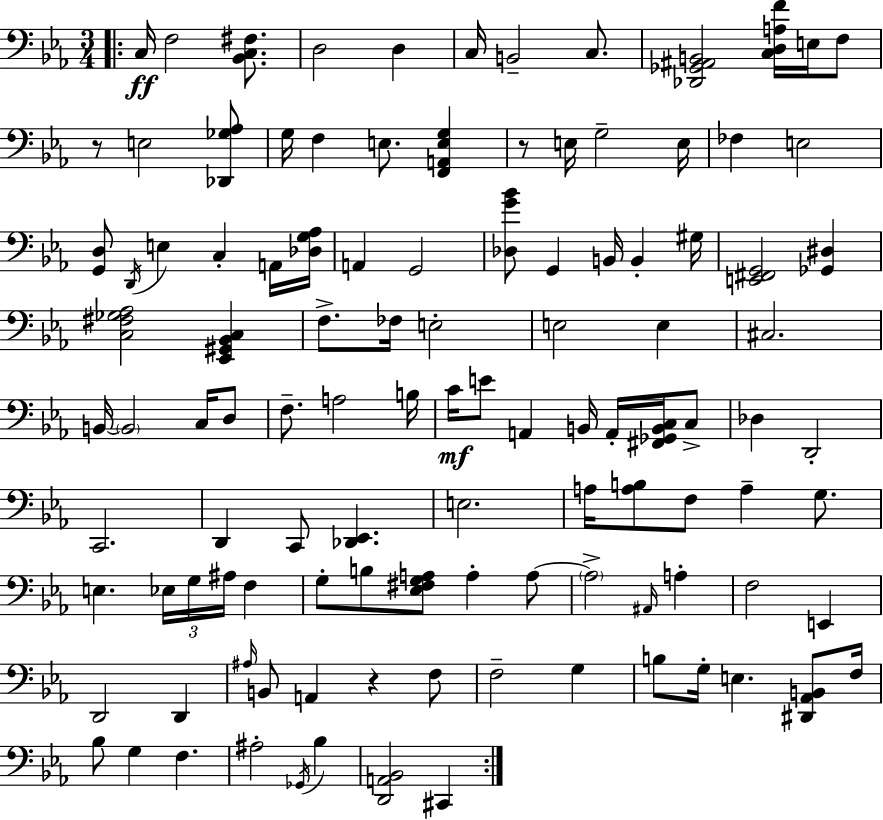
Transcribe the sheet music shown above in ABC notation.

X:1
T:
M:3/4
L:1/8
K:Cm clef=bass
|: !ff!C,/2 F,4 [B,,C,^F,]3/2 | D,4 D,2 | C,/2 !tenuto!=B,,4 C,3/2 | [_D,,_G,,^A,,=B,,]4 [C,=D,=A,F]/2 =E,/2 F, |
z =E,4 [_D,,_G,A,] | G,/2 F,2 =E,3/2 [F,,=A,,=E,G,]2 | z =E,/2 !tenuto!G,4 =E,/2 | _F,2 =E,4 |
[G,,D,] {/D,,/2} =E,2 .C,2 =A,,/2 [_D,G,_A,]/2 | =A,,2 G,,4 | [_D,GB] G,,2 =B,,/2 .=B,,2 ^G,/2 | [=E,,^F,,G,,]4 [_G,,^D,]2 |
[C,^F,_G,A,]4 [E,,^G,,B,,C,]2 | !accent!F,3/2 _F,/2 .=E,4 | =E,4 =E,2 | ^C,6 |
=B,,/2- =B,,4 C,/2 D, | !tenuto!F,3/2 =A,4 =B,/2 | !mf!C/2 =E =A,,2 =B,,/2 .=A,,/2 [^F,,_G,,=B,,C,]/2 !accent!C, | _D,2 .=D,,4 |
C,,6 | D,,2 C,, [_D,,E,,]3 | =E,6 | =A,/2 [=A,=B,] F, !tenuto!=A,2 G,3/2 |
=E,3 (3_E,/2 G,/2 ^A,/2 F,2 | .G, =B, [E,^F,G,=A,] .=A,2 =A,- | !accent!=A,4 {^A,,/2} .=A,2 | F,4 =E,,2 |
D,,4 D,,2 | {^A,/2} =B,, =A,,2 z2 F, | !tenuto!F,4 G,2 | =B, .G,/2 =E,3 [^D,,A,,=B,,] F,/2 |
B, G,2 F,3 | .^A,4 {/_G,,/2} B,2 | [D,,=A,,B,,]4 ^C,,2 :|